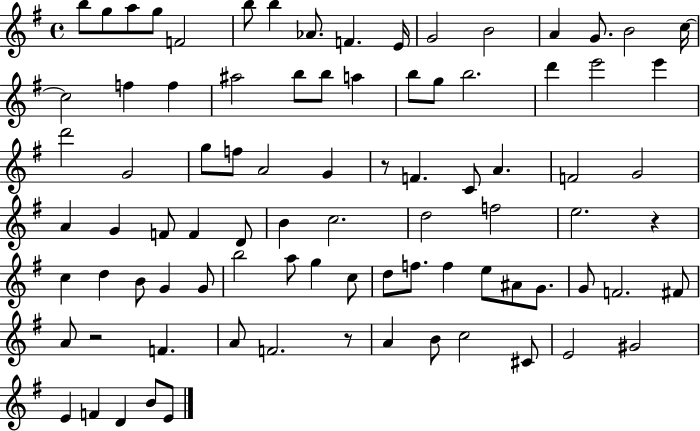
{
  \clef treble
  \time 4/4
  \defaultTimeSignature
  \key g \major
  b''8 g''8 a''8 g''8 f'2 | b''8 b''4 aes'8. f'4. e'16 | g'2 b'2 | a'4 g'8. b'2 c''16~ | \break c''2 f''4 f''4 | ais''2 b''8 b''8 a''4 | b''8 g''8 b''2. | d'''4 e'''2 e'''4 | \break d'''2 g'2 | g''8 f''8 a'2 g'4 | r8 f'4. c'8 a'4. | f'2 g'2 | \break a'4 g'4 f'8 f'4 d'8 | b'4 c''2. | d''2 f''2 | e''2. r4 | \break c''4 d''4 b'8 g'4 g'8 | b''2 a''8 g''4 c''8 | d''8 f''8. f''4 e''8 ais'8 g'8. | g'8 f'2. fis'8 | \break a'8 r2 f'4. | a'8 f'2. r8 | a'4 b'8 c''2 cis'8 | e'2 gis'2 | \break e'4 f'4 d'4 b'8 e'8 | \bar "|."
}